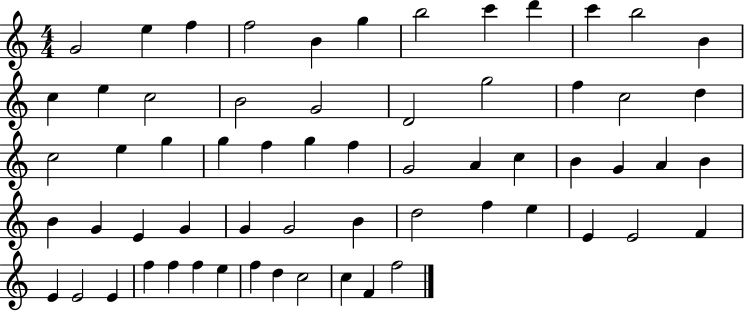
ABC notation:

X:1
T:
M:4/4
L:1/8
K:C
G4 e2 f2 | f4 B2 g2 | b4 c'2 d'2 | c'2 b4 B2 |
c2 e2 c4 | B4 G4 | D4 g4 | f2 c4 d2 |
c4 e2 g2 | g2 f2 g2 f2 | G4 A2 c2 | B2 G2 A2 B2 |
B2 G2 E2 G2 | G2 G4 B2 | d4 f2 e2 | E2 E4 F2 |
E2 E4 E2 | f2 f2 f2 e2 | f2 d2 c4 | c2 F2 f4 |]